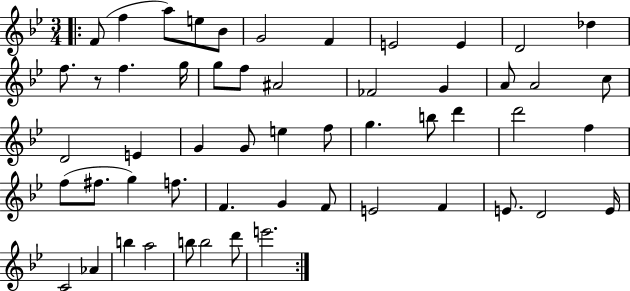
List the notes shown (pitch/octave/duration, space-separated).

F4/e F5/q A5/e E5/e Bb4/e G4/h F4/q E4/h E4/q D4/h Db5/q F5/e. R/e F5/q. G5/s G5/e F5/e A#4/h Fb4/h G4/q A4/e A4/h C5/e D4/h E4/q G4/q G4/e E5/q F5/e G5/q. B5/e D6/q D6/h F5/q F5/e F#5/e. G5/q F5/e. F4/q. G4/q F4/e E4/h F4/q E4/e. D4/h E4/s C4/h Ab4/q B5/q A5/h B5/e B5/h D6/e E6/h.